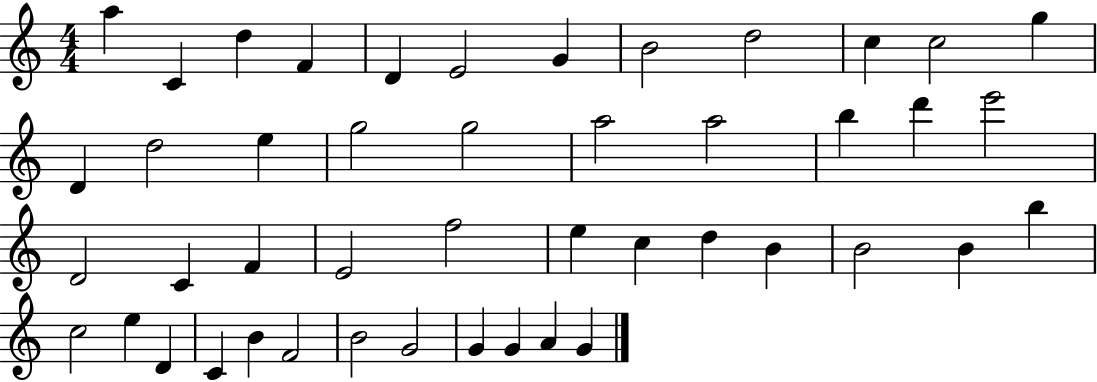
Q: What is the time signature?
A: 4/4